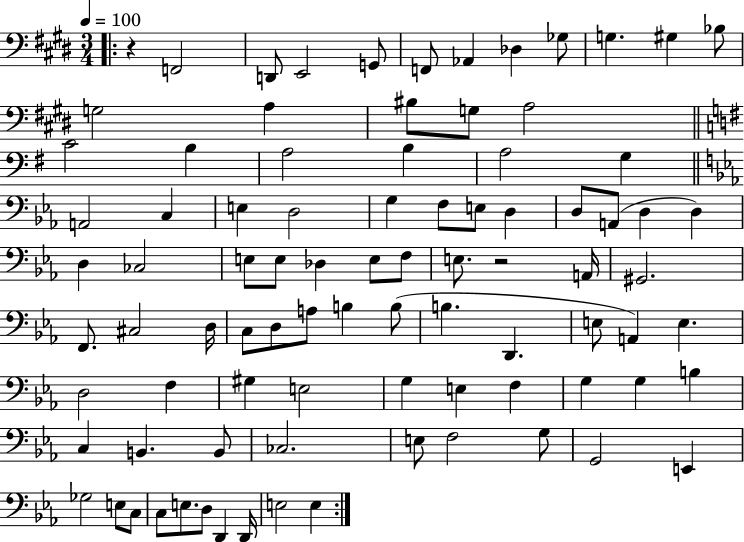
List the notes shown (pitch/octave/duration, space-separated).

R/q F2/h D2/e E2/h G2/e F2/e Ab2/q Db3/q Gb3/e G3/q. G#3/q Bb3/e G3/h A3/q B#3/e G3/e A3/h C4/h B3/q A3/h B3/q A3/h G3/q A2/h C3/q E3/q D3/h G3/q F3/e E3/e D3/q D3/e A2/e D3/q D3/q D3/q Cb3/h E3/e E3/e Db3/q E3/e F3/e E3/e. R/h A2/s G#2/h. F2/e. C#3/h D3/s C3/e D3/e A3/e B3/q B3/e B3/q. D2/q. E3/e A2/q E3/q. D3/h F3/q G#3/q E3/h G3/q E3/q F3/q G3/q G3/q B3/q C3/q B2/q. B2/e Cb3/h. E3/e F3/h G3/e G2/h E2/q Gb3/h E3/e C3/e C3/e E3/e. D3/e D2/q D2/s E3/h E3/q